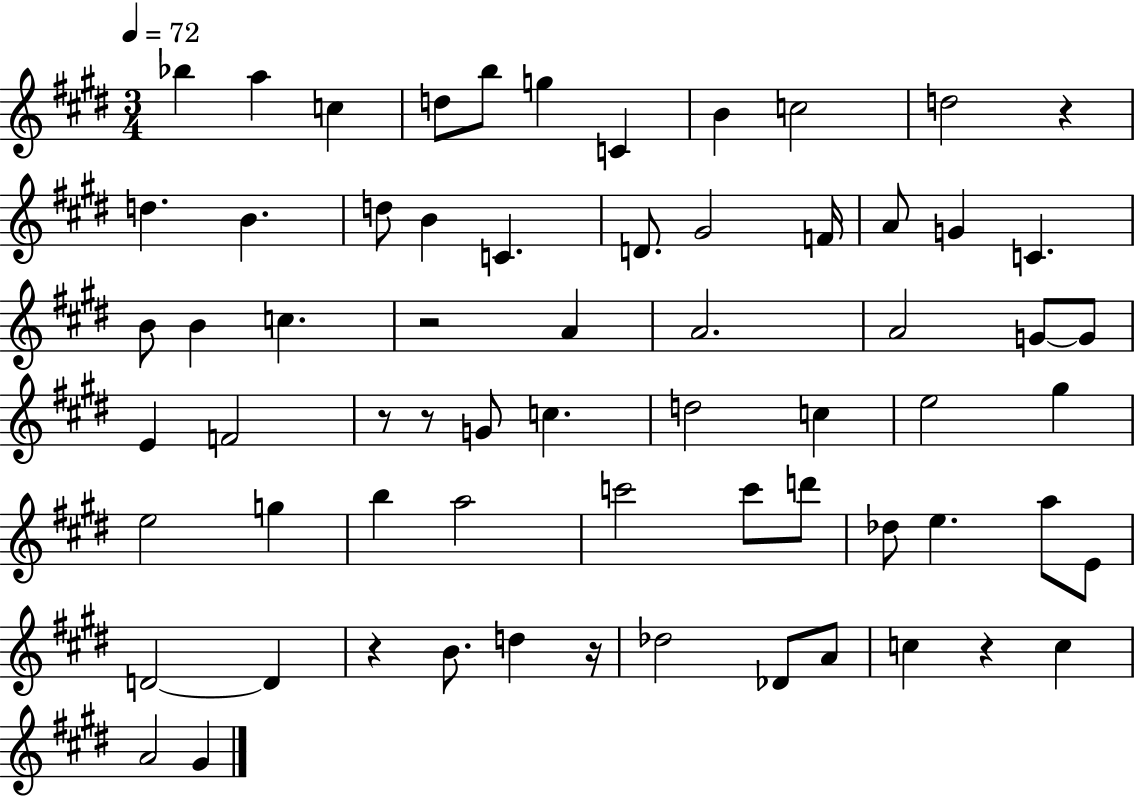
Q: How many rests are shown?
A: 7